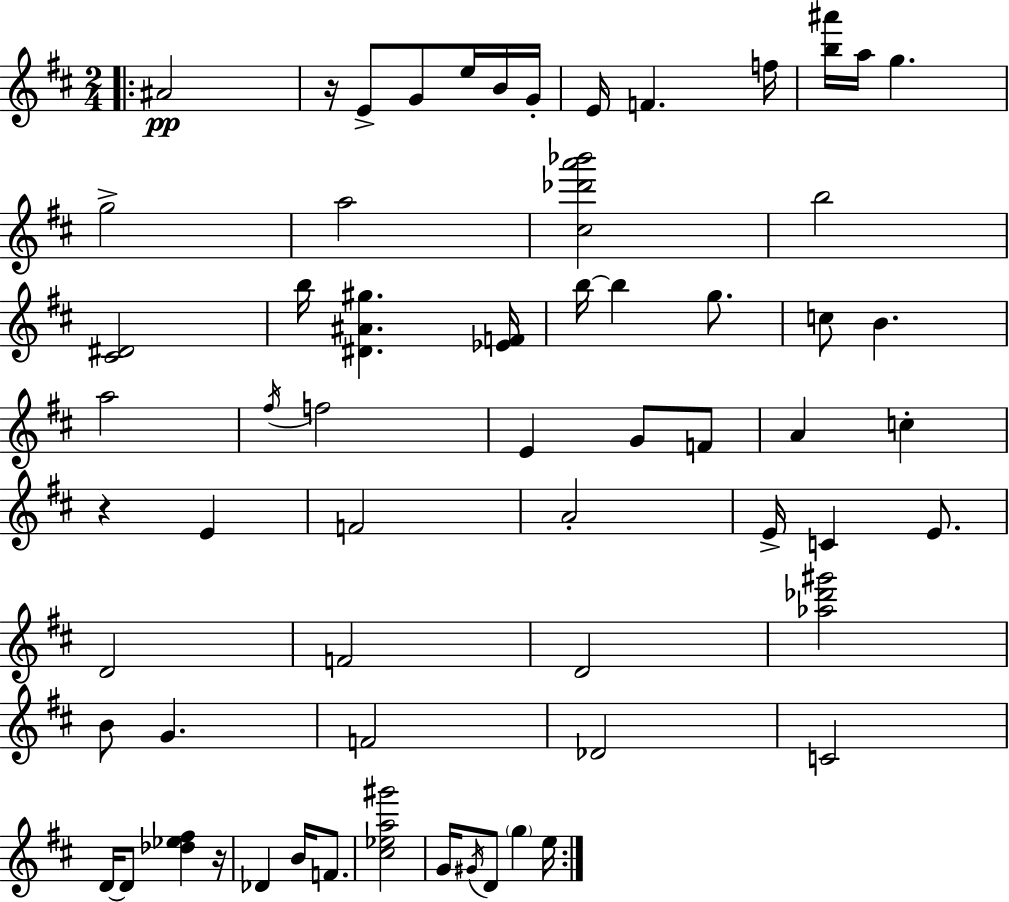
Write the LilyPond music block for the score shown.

{
  \clef treble
  \numericTimeSignature
  \time 2/4
  \key d \major
  \repeat volta 2 { \bar ".|:" ais'2\pp | r16 e'8-> g'8 e''16 b'16 g'16-. | e'16 f'4. f''16 | <b'' ais'''>16 a''16 g''4. | \break g''2-> | a''2 | <cis'' des''' a''' bes'''>2 | b''2 | \break <cis' dis'>2 | b''16 <dis' ais' gis''>4. <ees' f'>16 | b''16~ b''4 g''8. | c''8 b'4. | \break a''2 | \acciaccatura { fis''16 } f''2 | e'4 g'8 f'8 | a'4 c''4-. | \break r4 e'4 | f'2 | a'2-. | e'16-> c'4 e'8. | \break d'2 | f'2 | d'2 | <aes'' des''' gis'''>2 | \break b'8 g'4. | f'2 | des'2 | c'2 | \break d'16~ d'8 <des'' ees'' fis''>4 r16 | des'4 b'16 f'8. | <cis'' ees'' a'' gis'''>2 | g'16 \acciaccatura { gis'16 } d'8 \parenthesize g''4 e''16 | \break }
}